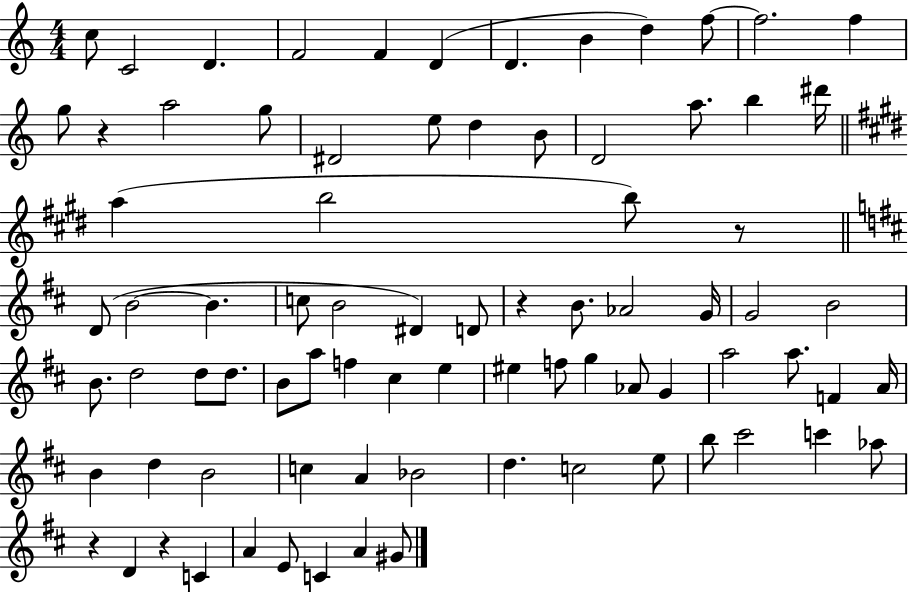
{
  \clef treble
  \numericTimeSignature
  \time 4/4
  \key c \major
  c''8 c'2 d'4. | f'2 f'4 d'4( | d'4. b'4 d''4) f''8~ | f''2. f''4 | \break g''8 r4 a''2 g''8 | dis'2 e''8 d''4 b'8 | d'2 a''8. b''4 dis'''16 | \bar "||" \break \key e \major a''4( b''2 b''8) r8 | \bar "||" \break \key d \major d'8( b'2~ b'4. | c''8 b'2 dis'4) d'8 | r4 b'8. aes'2 g'16 | g'2 b'2 | \break b'8. d''2 d''8 d''8. | b'8 a''8 f''4 cis''4 e''4 | eis''4 f''8 g''4 aes'8 g'4 | a''2 a''8. f'4 a'16 | \break b'4 d''4 b'2 | c''4 a'4 bes'2 | d''4. c''2 e''8 | b''8 cis'''2 c'''4 aes''8 | \break r4 d'4 r4 c'4 | a'4 e'8 c'4 a'4 gis'8 | \bar "|."
}